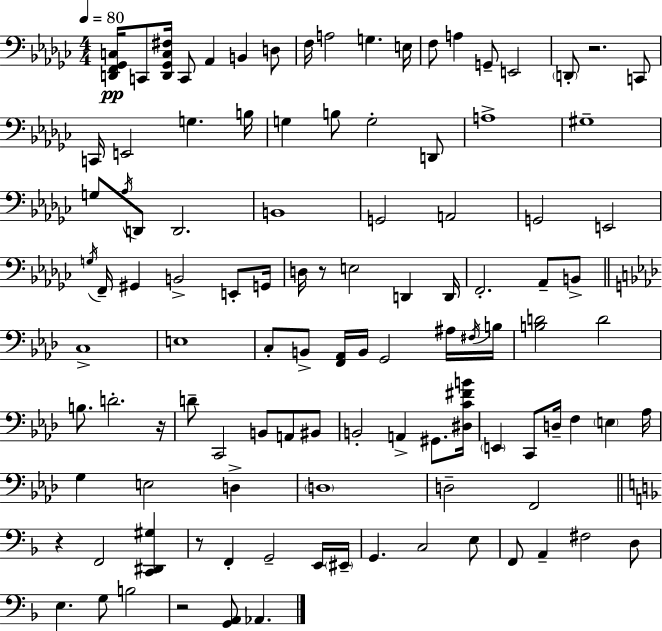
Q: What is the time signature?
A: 4/4